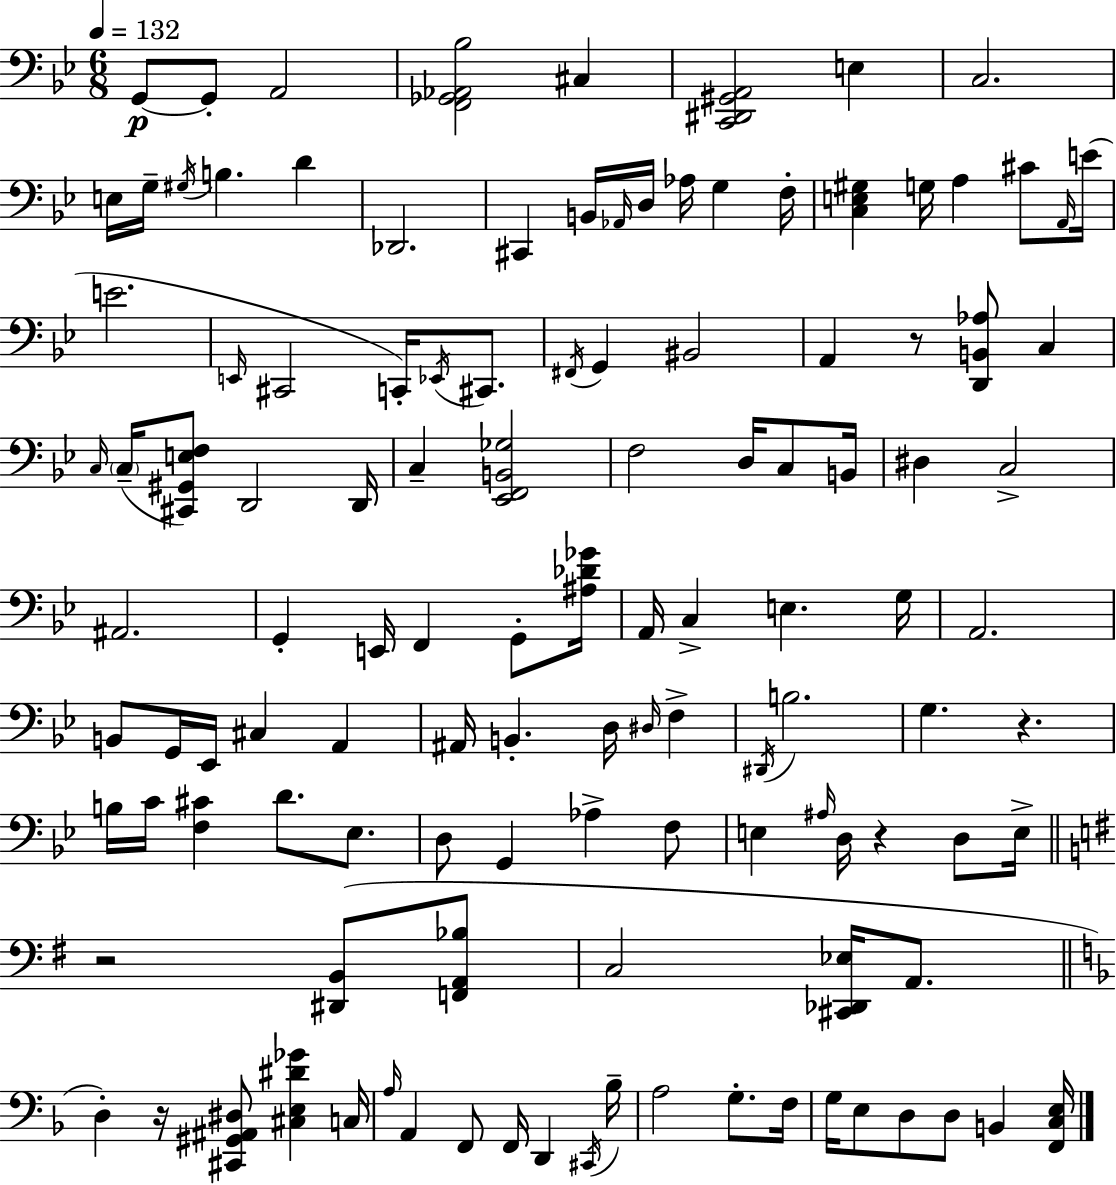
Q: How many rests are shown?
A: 5